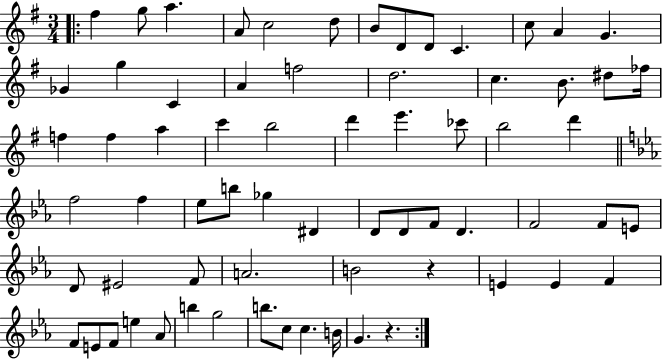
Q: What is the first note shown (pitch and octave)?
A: F#5